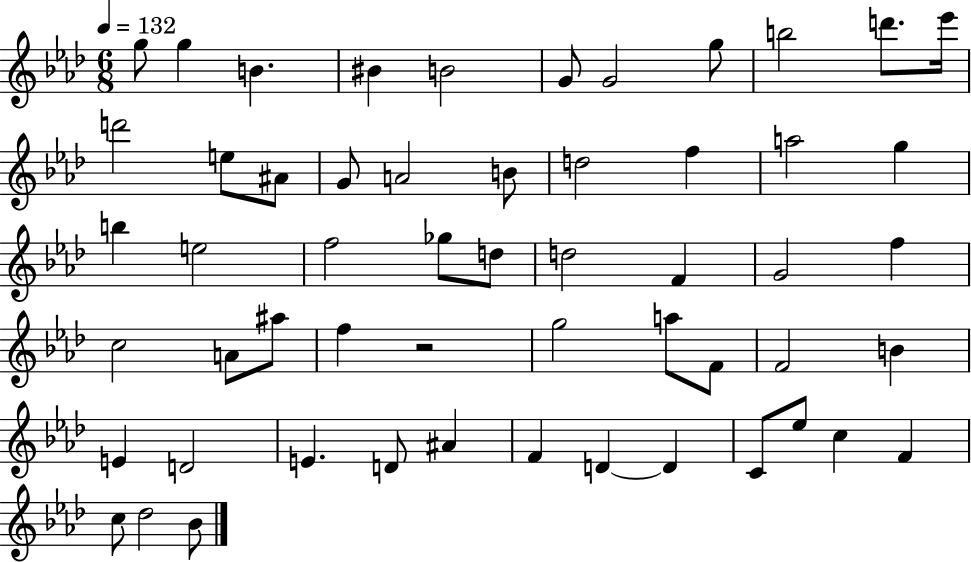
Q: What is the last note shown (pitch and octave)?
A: Bb4